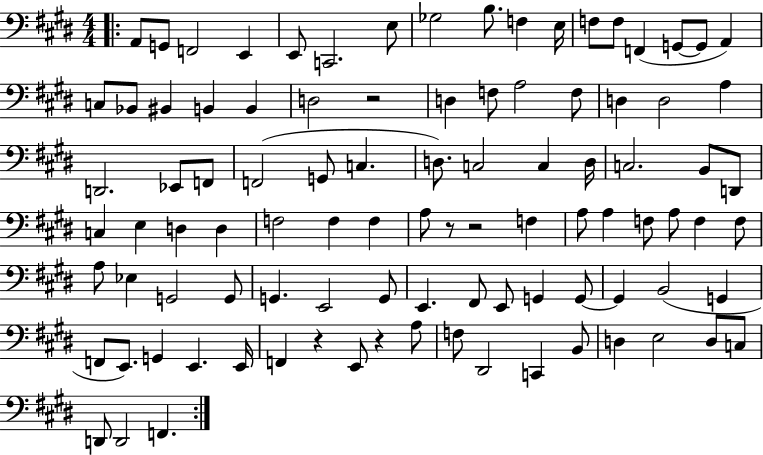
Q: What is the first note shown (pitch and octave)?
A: A2